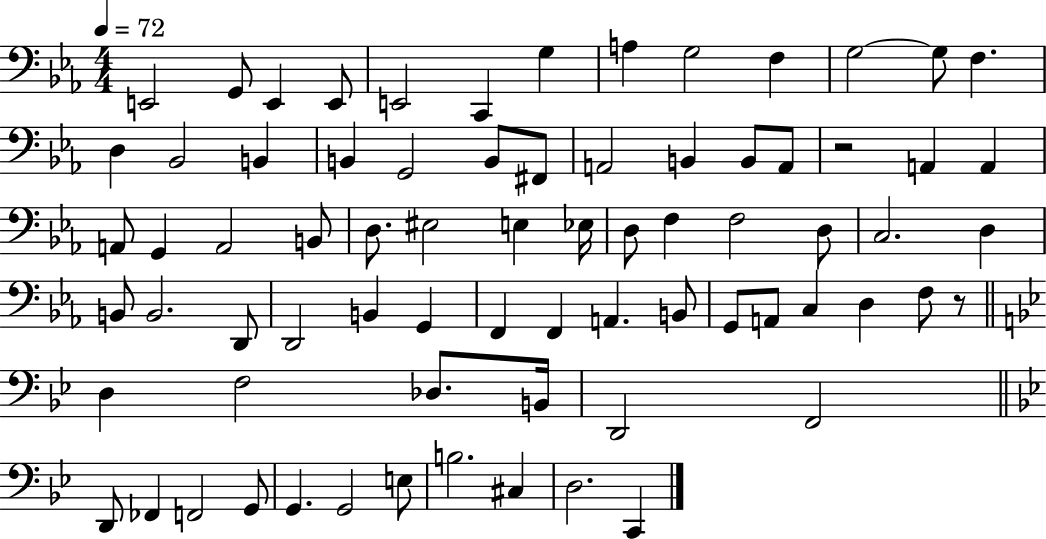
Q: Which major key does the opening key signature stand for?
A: Eb major